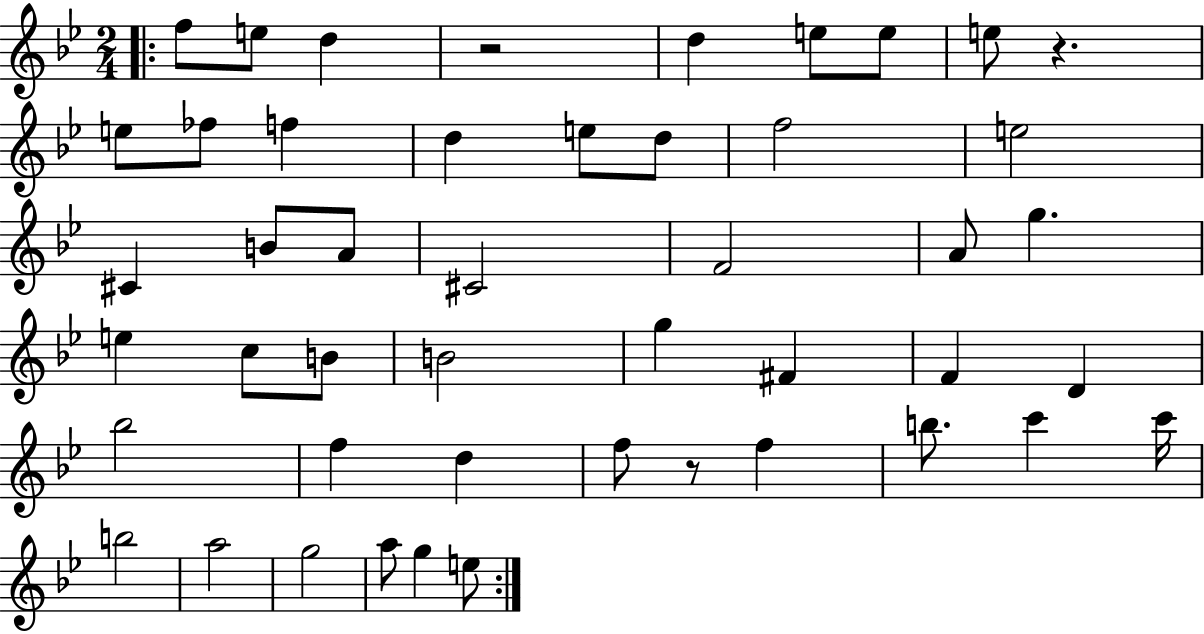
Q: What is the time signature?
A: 2/4